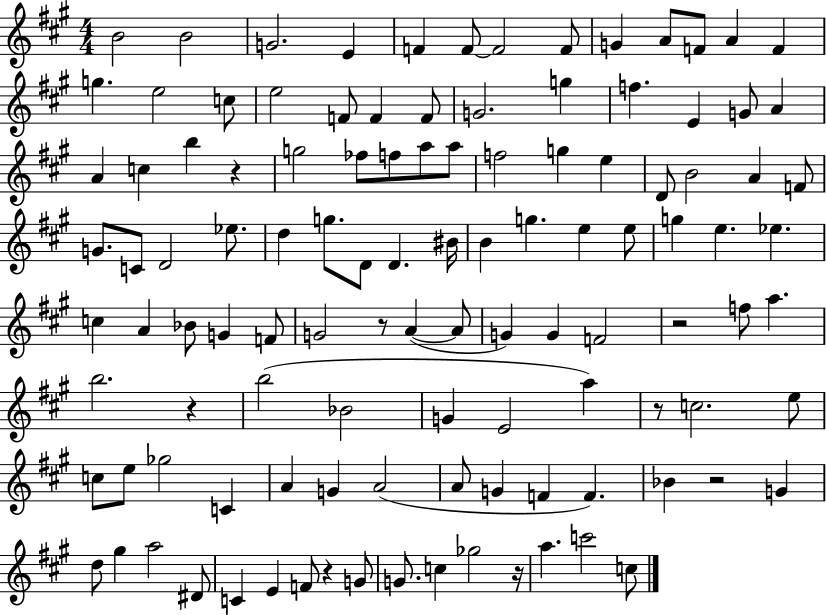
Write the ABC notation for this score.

X:1
T:
M:4/4
L:1/8
K:A
B4 B4 | =G6 E2 | =F2 =F- =F4 =F | =G2 A =F A2 =F2 |
=g3 e4 =c | e4 =F =F2 =F | =G6 =g2 | =f3 E2 =G A2 |
A2 =c2 b2 z2 | =g4 _f =f a a | =f4 =g2 e2 | D B4 A2 =F |
=G3/2 =C D4 _e3/2 | d2 =g3/2 D D3 ^B/2 | B2 =g3 e2 e | =g2 e3 _e3 |
=c2 A2 _B =G2 =F | =G4 z (A2- A | =G2) =G2 =F4 | z4 =f a3 |
b6 z2 | (b4 _B4 | =G2 E4 a2) | z =c6 e |
=c e _g4 =C2 | A2 =G2 (A4 | A =G2 =F2 =F3) | _B2 z4 =G2 |
d g2 a4 ^D | =C2 E2 =F z2 =G | =G3/2 =c2 _g4 z/2 | a3 =c'4 =c |]